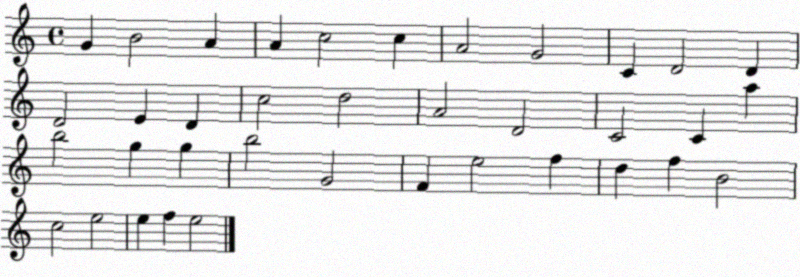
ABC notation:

X:1
T:
M:C
L:1/8
K:C
G2 B4 A2 | A2 c4 c2 | A4 G4 | C2 D4 D2 |
D4 E2 D2 | c4 d4 | A4 D4 | C4 C2 a2 |
b4 g2 g2 | b4 G4 | F2 e4 f2 | d2 f2 B4 |
c4 e4 | e2 f2 e4 |]